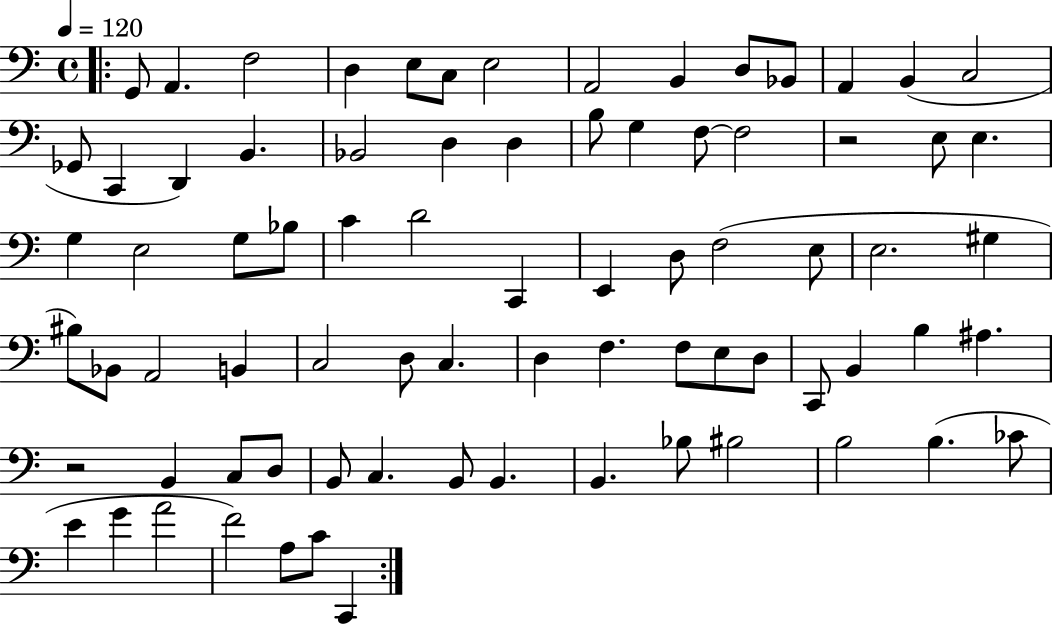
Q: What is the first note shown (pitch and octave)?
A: G2